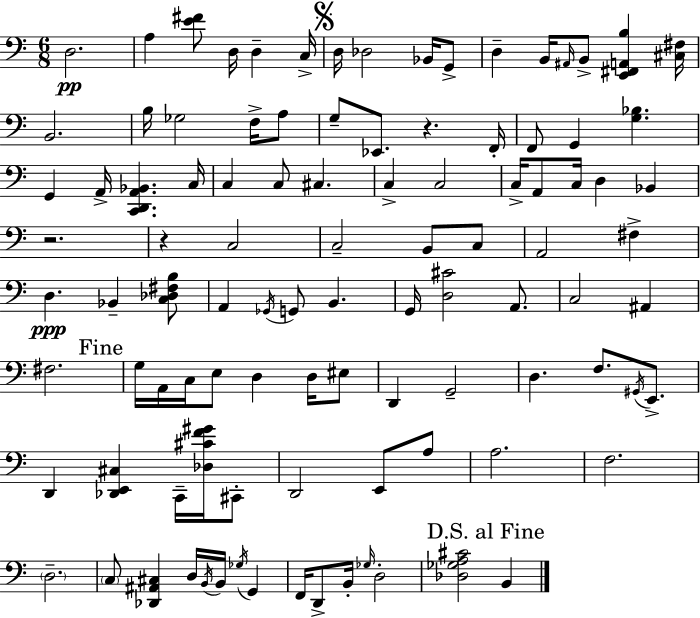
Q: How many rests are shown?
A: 3